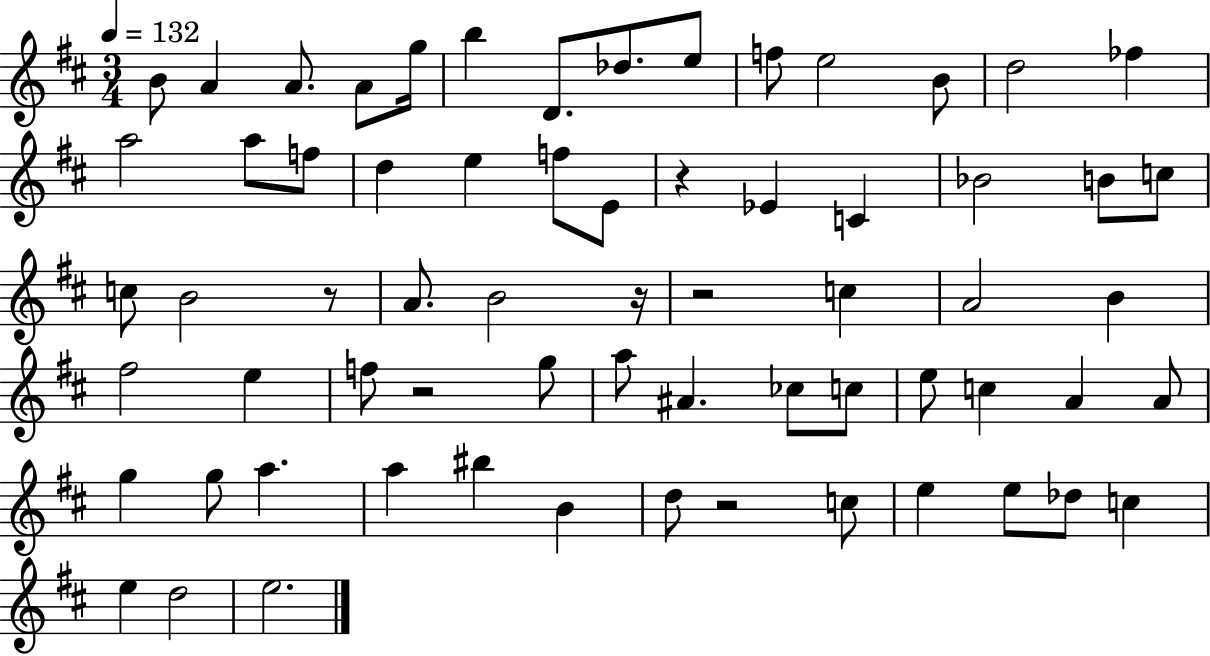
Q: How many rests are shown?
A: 6